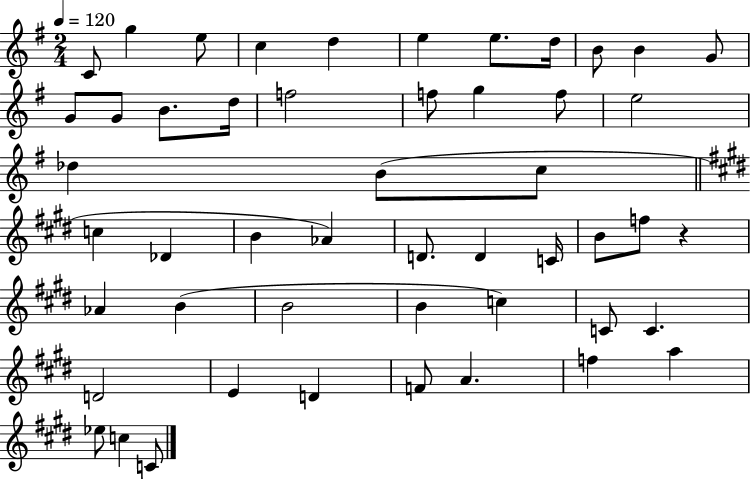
X:1
T:
M:2/4
L:1/8
Q:1/4=120
K:G
C g2 e | c2 d2 | e2 e3/2 d/2 | B B2 G |
G G B3/2 d/2 | =f4 | =f g2 =f | e4 |
_d2 (B c ||
K:E
=c2 _D2 | B2 _A2) | =D3/2 =D2 =C/2 | B =f z2 |
_A2 (B2 | B4 | B2 =c2) | =C =C3 |
=D4 | E2 =D2 | =F A3 | =f2 a2 |
_e =c2 =C |]